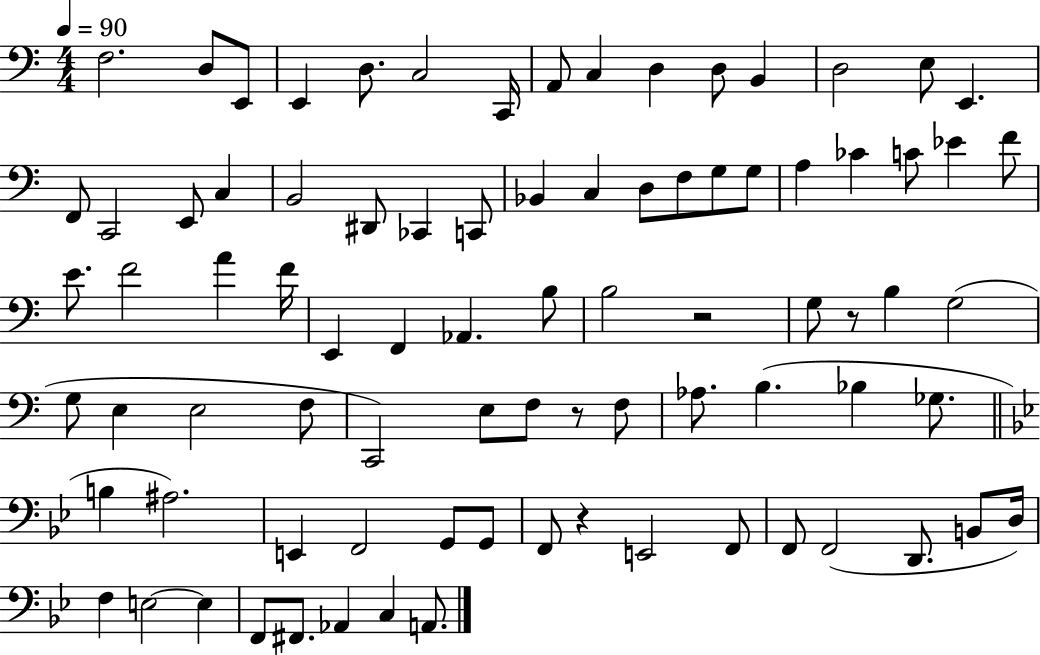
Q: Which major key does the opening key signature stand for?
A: C major